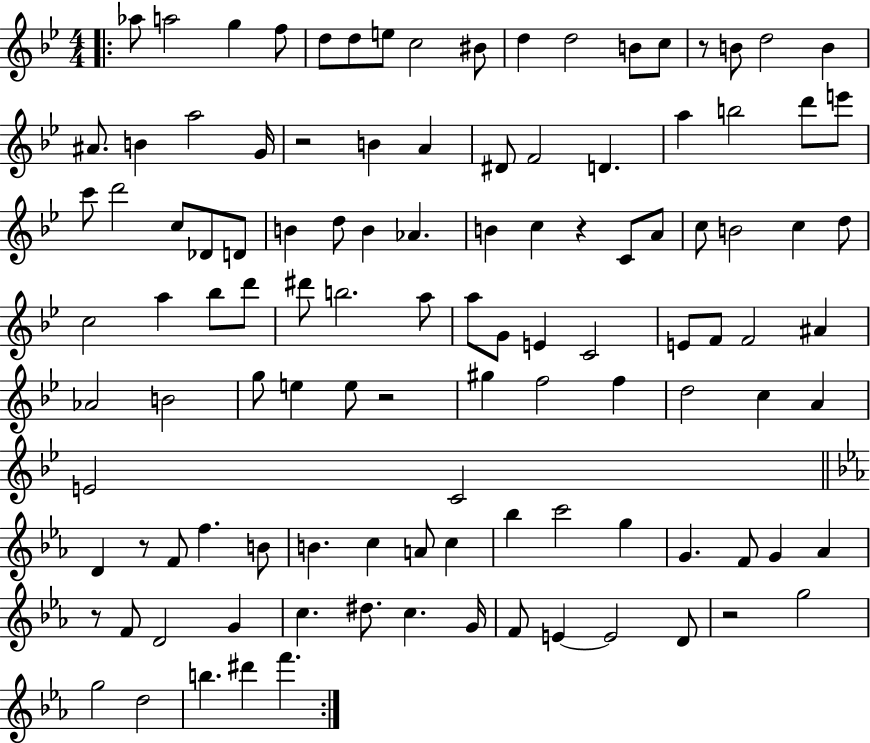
{
  \clef treble
  \numericTimeSignature
  \time 4/4
  \key bes \major
  \repeat volta 2 { \bar ".|:" aes''8 a''2 g''4 f''8 | d''8 d''8 e''8 c''2 bis'8 | d''4 d''2 b'8 c''8 | r8 b'8 d''2 b'4 | \break ais'8. b'4 a''2 g'16 | r2 b'4 a'4 | dis'8 f'2 d'4. | a''4 b''2 d'''8 e'''8 | \break c'''8 d'''2 c''8 des'8 d'8 | b'4 d''8 b'4 aes'4. | b'4 c''4 r4 c'8 a'8 | c''8 b'2 c''4 d''8 | \break c''2 a''4 bes''8 d'''8 | dis'''8 b''2. a''8 | a''8 g'8 e'4 c'2 | e'8 f'8 f'2 ais'4 | \break aes'2 b'2 | g''8 e''4 e''8 r2 | gis''4 f''2 f''4 | d''2 c''4 a'4 | \break e'2 c'2 | \bar "||" \break \key ees \major d'4 r8 f'8 f''4. b'8 | b'4. c''4 a'8 c''4 | bes''4 c'''2 g''4 | g'4. f'8 g'4 aes'4 | \break r8 f'8 d'2 g'4 | c''4. dis''8. c''4. g'16 | f'8 e'4~ e'2 d'8 | r2 g''2 | \break g''2 d''2 | b''4. dis'''4 f'''4. | }
}